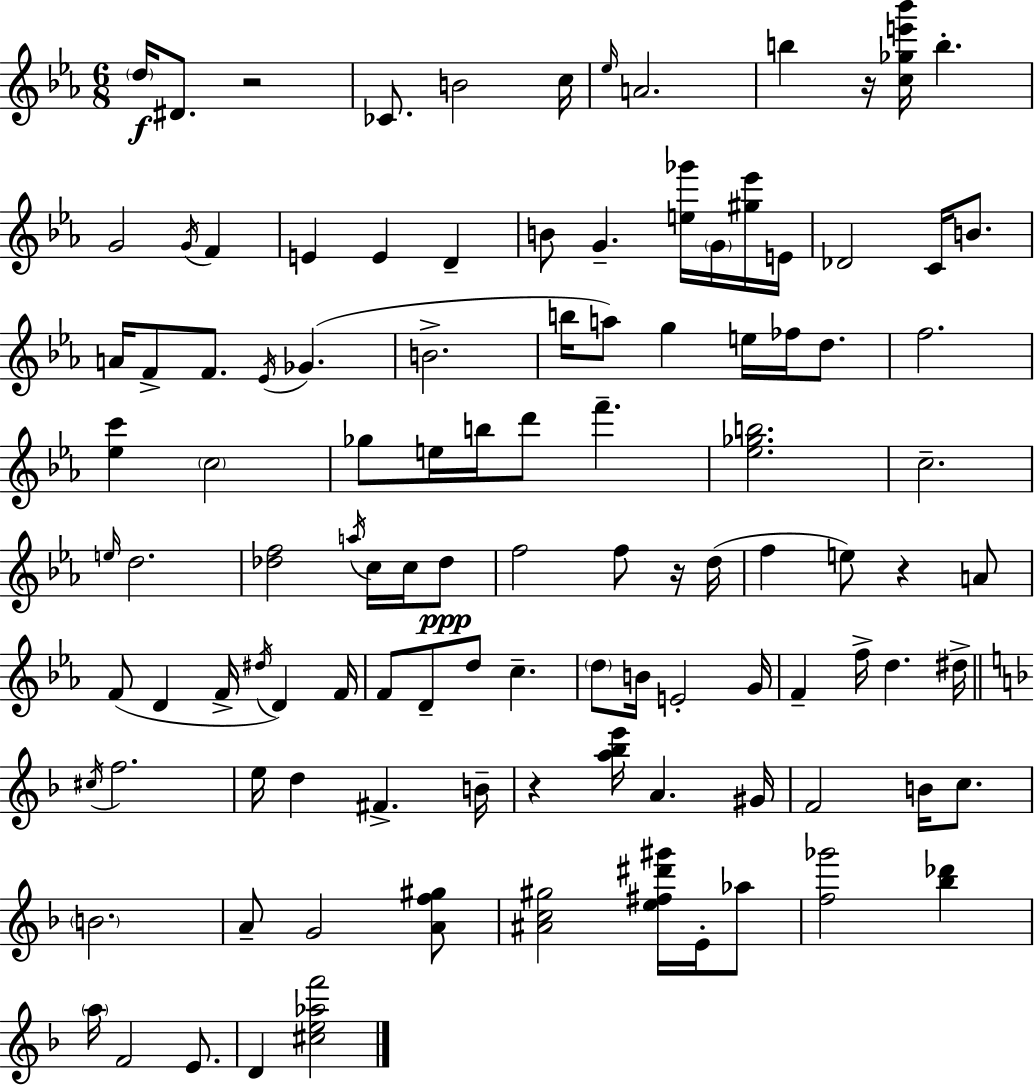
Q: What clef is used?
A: treble